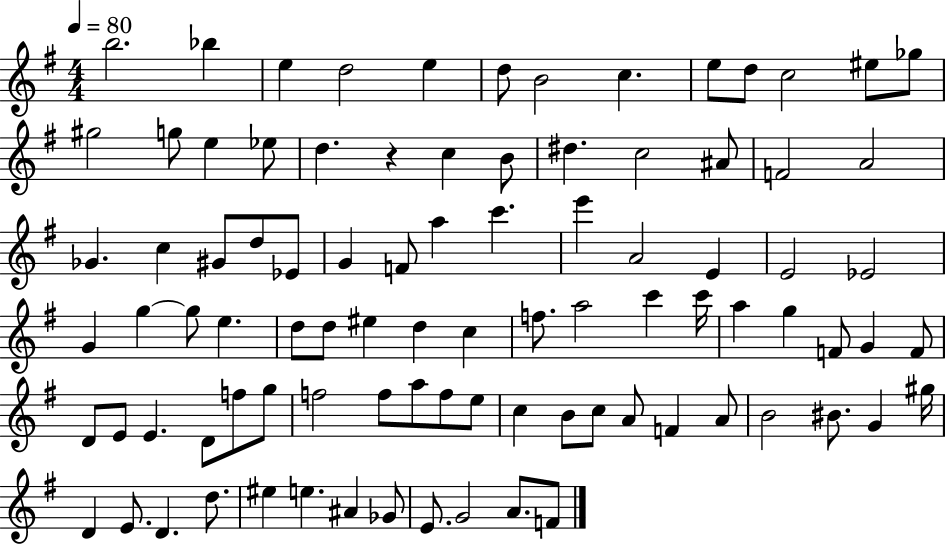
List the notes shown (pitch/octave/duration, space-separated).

B5/h. Bb5/q E5/q D5/h E5/q D5/e B4/h C5/q. E5/e D5/e C5/h E#5/e Gb5/e G#5/h G5/e E5/q Eb5/e D5/q. R/q C5/q B4/e D#5/q. C5/h A#4/e F4/h A4/h Gb4/q. C5/q G#4/e D5/e Eb4/e G4/q F4/e A5/q C6/q. E6/q A4/h E4/q E4/h Eb4/h G4/q G5/q G5/e E5/q. D5/e D5/e E#5/q D5/q C5/q F5/e. A5/h C6/q C6/s A5/q G5/q F4/e G4/q F4/e D4/e E4/e E4/q. D4/e F5/e G5/e F5/h F5/e A5/e F5/e E5/e C5/q B4/e C5/e A4/e F4/q A4/e B4/h B#4/e. G4/q G#5/s D4/q E4/e. D4/q. D5/e. E#5/q E5/q. A#4/q Gb4/e E4/e. G4/h A4/e. F4/e